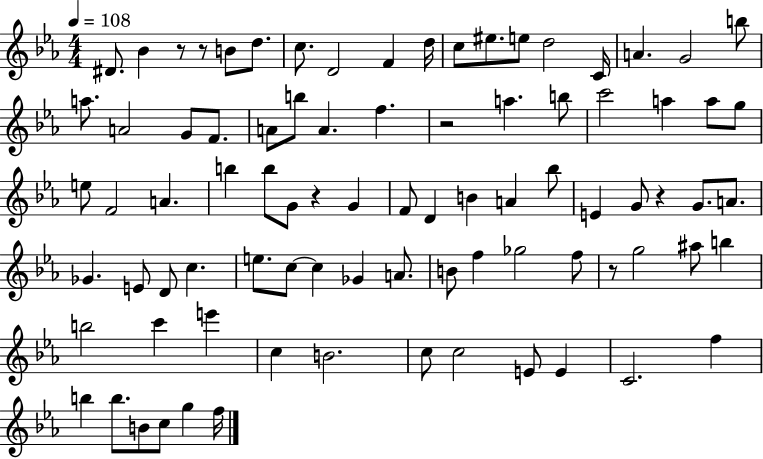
{
  \clef treble
  \numericTimeSignature
  \time 4/4
  \key ees \major
  \tempo 4 = 108
  dis'8. bes'4 r8 r8 b'8 d''8. | c''8. d'2 f'4 d''16 | c''8 eis''8. e''8 d''2 c'16 | a'4. g'2 b''8 | \break a''8. a'2 g'8 f'8. | a'8 b''8 a'4. f''4. | r2 a''4. b''8 | c'''2 a''4 a''8 g''8 | \break e''8 f'2 a'4. | b''4 b''8 g'8 r4 g'4 | f'8 d'4 b'4 a'4 bes''8 | e'4 g'8 r4 g'8. a'8. | \break ges'4. e'8 d'8 c''4. | e''8. c''8~ c''4 ges'4 a'8. | b'8 f''4 ges''2 f''8 | r8 g''2 ais''8 b''4 | \break b''2 c'''4 e'''4 | c''4 b'2. | c''8 c''2 e'8 e'4 | c'2. f''4 | \break b''4 b''8. b'8 c''8 g''4 f''16 | \bar "|."
}